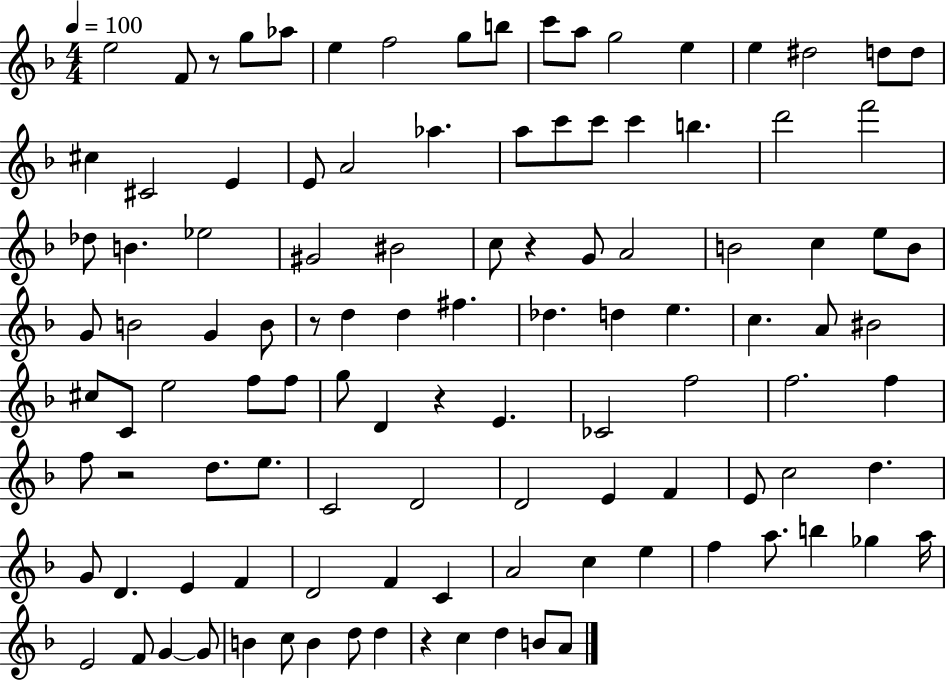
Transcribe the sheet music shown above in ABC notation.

X:1
T:
M:4/4
L:1/8
Q:1/4=100
K:F
e4 F z g _a | e2 f4 g =b | c' a g4 e2 | e2 ^d4 =d =d |
^c2 ^C4 E2 | E A4 _a3 | a c' c' c'2 =b3 | d'4 f'4 |
_d =B3 _e4 | ^G4 ^B4 | c z2 G A4 | =B4 c2 e =B |
G =B4 G2 =B | z d2 d2 ^f3 | _d3 =d2 e3 | c3 A ^B4 |
^c =C e4 f f | g D2 z2 E3 | _C4 f4 | f6 f2 |
f z4 d3/2 e3/2 | C4 D4 | D4 E2 F2 | E c4 d3 |
G D3 E2 F2 | D4 F2 C2 | A4 c2 e2 | f2 a3/2 =b2 _g2 a/2 |
E4 F G2- G | =B2 c =B2 d d2 | z2 c2 d2 =B A |]